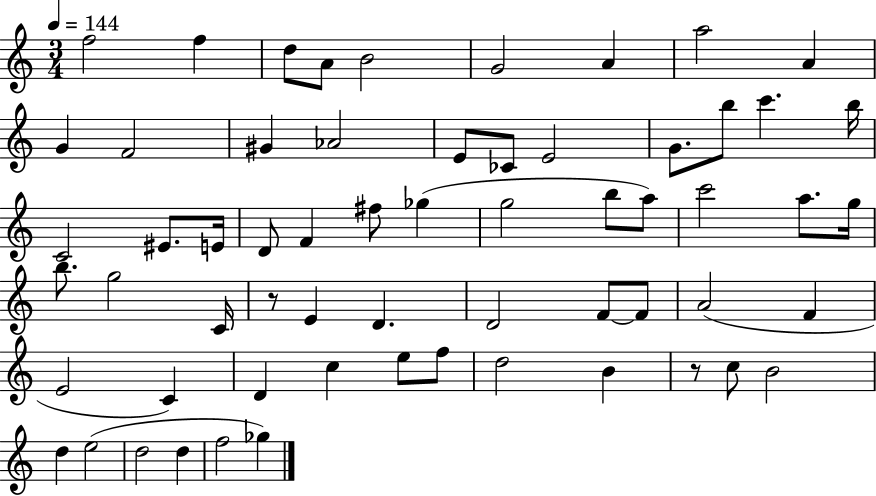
X:1
T:
M:3/4
L:1/8
Q:1/4=144
K:C
f4 f2 | d A B4 | G4 A2 | a4 A2 |
G2 F4 | ^G2 _A4 | E _C E4 | G3/2 b c'3 b/2 |
C4 ^E3/2 =E/2 | D F2 ^f (_g2 | g4 b a) | c'4 a3/2 g/2 |
b3/2 g4 C/2 | z E2 D3 | D4 F- F | (A4 F2 |
E4 C2) | D2 c2 e f | d4 B2 | z c B4 |
d2 (e4 | d4 d2 | f4 _g2) |]